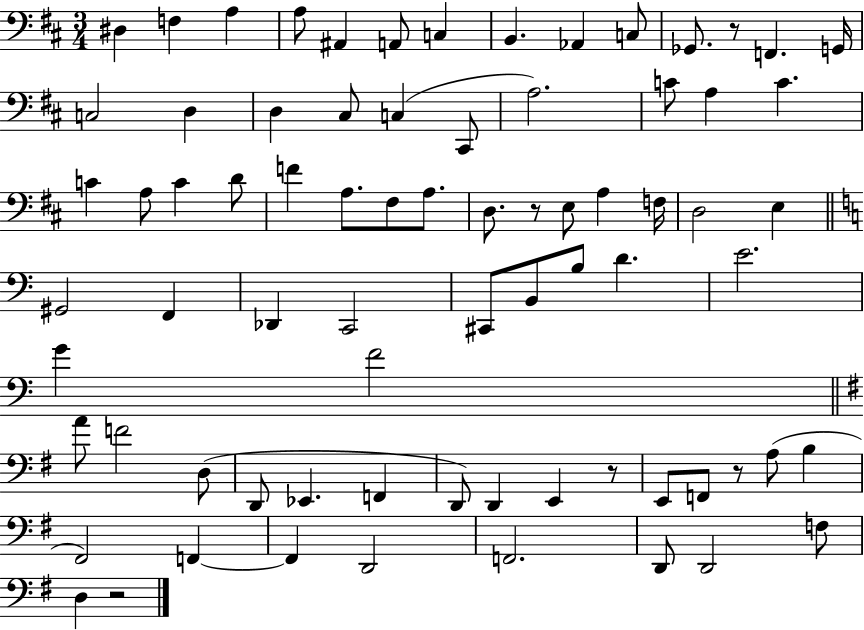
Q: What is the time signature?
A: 3/4